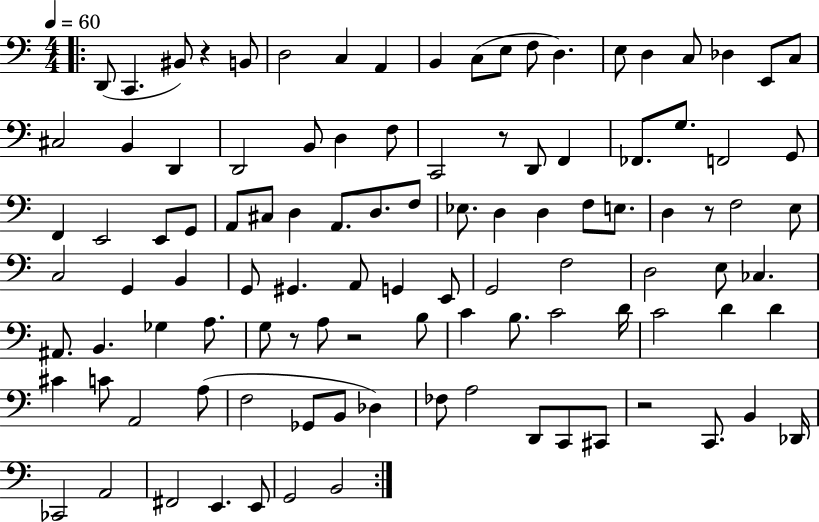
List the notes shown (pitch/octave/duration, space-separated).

D2/e C2/q. B#2/e R/q B2/e D3/h C3/q A2/q B2/q C3/e E3/e F3/e D3/q. E3/e D3/q C3/e Db3/q E2/e C3/e C#3/h B2/q D2/q D2/h B2/e D3/q F3/e C2/h R/e D2/e F2/q Fb2/e. G3/e. F2/h G2/e F2/q E2/h E2/e G2/e A2/e C#3/e D3/q A2/e. D3/e. F3/e Eb3/e. D3/q D3/q F3/e E3/e. D3/q R/e F3/h E3/e C3/h G2/q B2/q G2/e G#2/q. A2/e G2/q E2/e G2/h F3/h D3/h E3/e Cb3/q. A#2/e. B2/q. Gb3/q A3/e. G3/e R/e A3/e R/h B3/e C4/q B3/e. C4/h D4/s C4/h D4/q D4/q C#4/q C4/e A2/h A3/e F3/h Gb2/e B2/e Db3/q Fb3/e A3/h D2/e C2/e C#2/e R/h C2/e. B2/q Db2/s Cb2/h A2/h F#2/h E2/q. E2/e G2/h B2/h